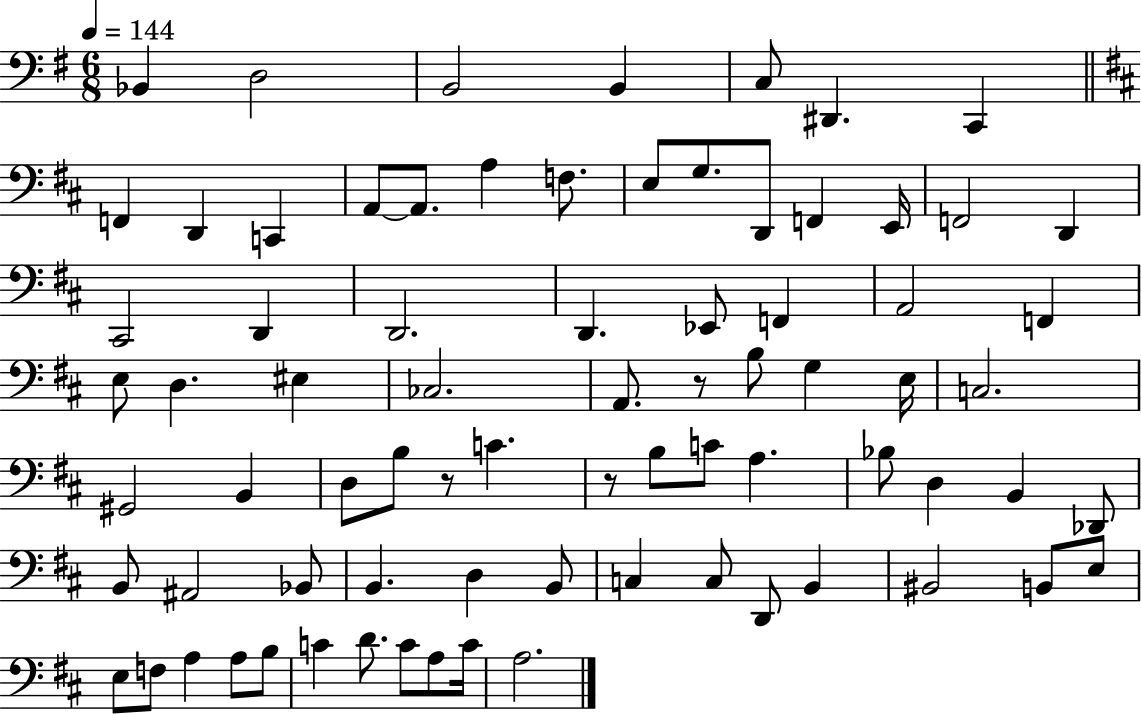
Bb2/q D3/h B2/h B2/q C3/e D#2/q. C2/q F2/q D2/q C2/q A2/e A2/e. A3/q F3/e. E3/e G3/e. D2/e F2/q E2/s F2/h D2/q C#2/h D2/q D2/h. D2/q. Eb2/e F2/q A2/h F2/q E3/e D3/q. E#3/q Cb3/h. A2/e. R/e B3/e G3/q E3/s C3/h. G#2/h B2/q D3/e B3/e R/e C4/q. R/e B3/e C4/e A3/q. Bb3/e D3/q B2/q Db2/e B2/e A#2/h Bb2/e B2/q. D3/q B2/e C3/q C3/e D2/e B2/q B#2/h B2/e E3/e E3/e F3/e A3/q A3/e B3/e C4/q D4/e. C4/e A3/e C4/s A3/h.